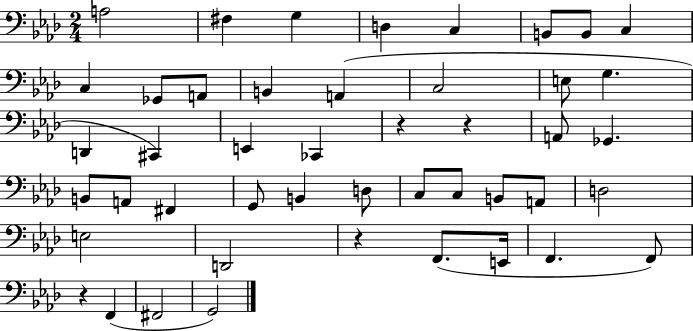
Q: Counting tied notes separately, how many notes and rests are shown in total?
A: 46